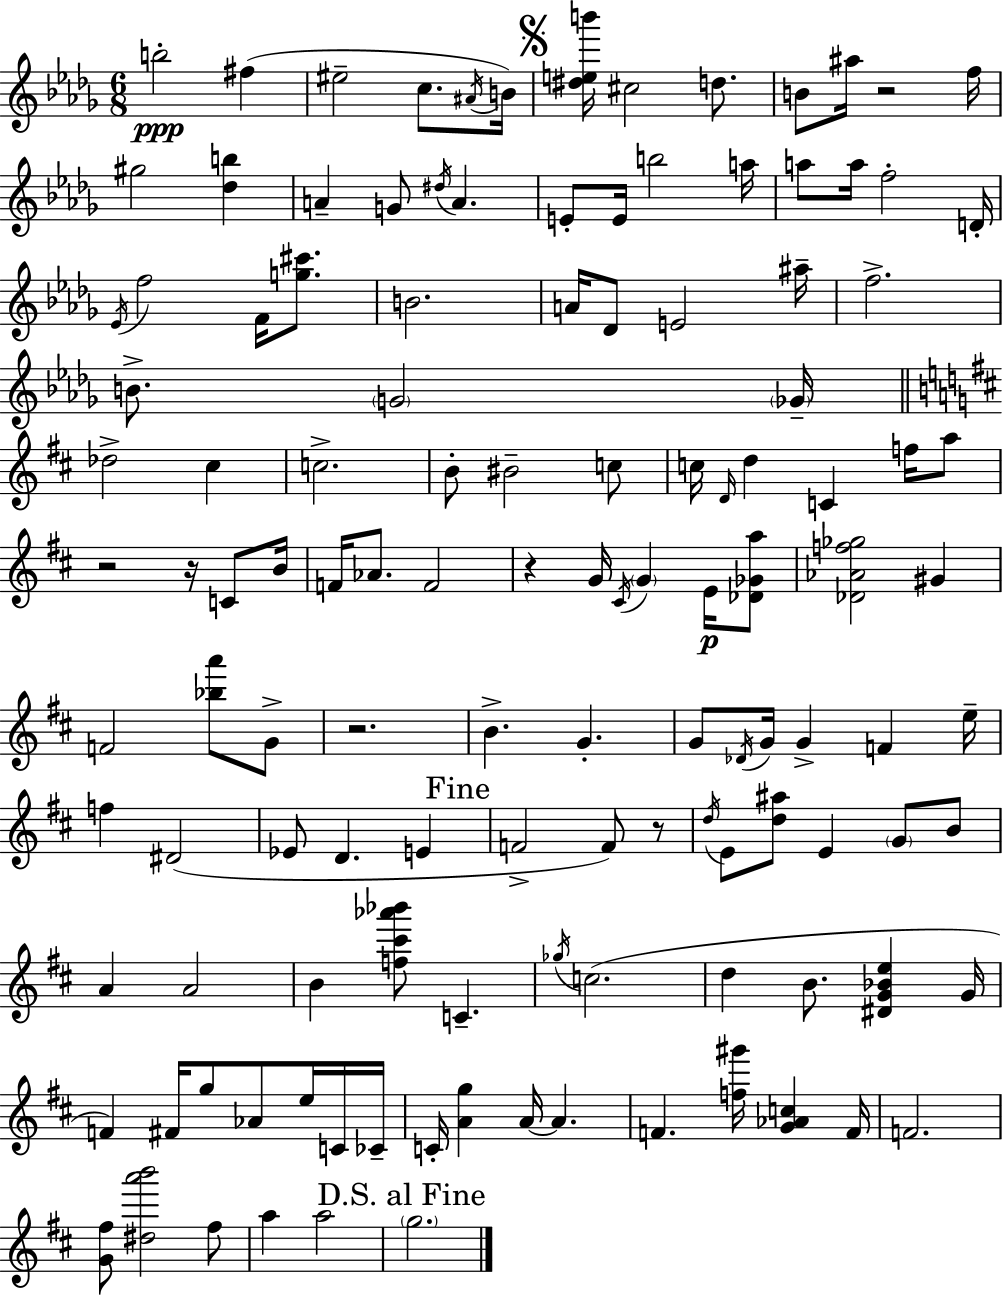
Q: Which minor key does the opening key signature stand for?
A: Bb minor